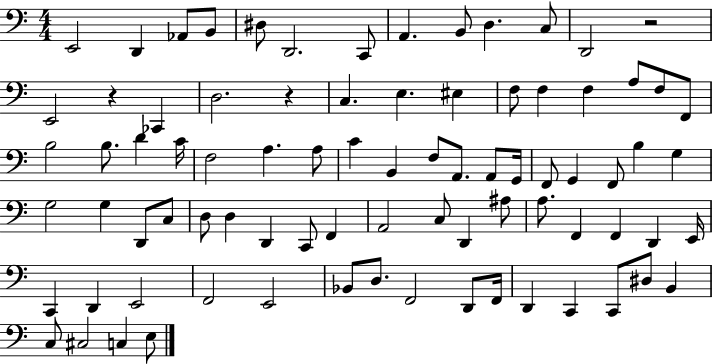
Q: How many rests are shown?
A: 3